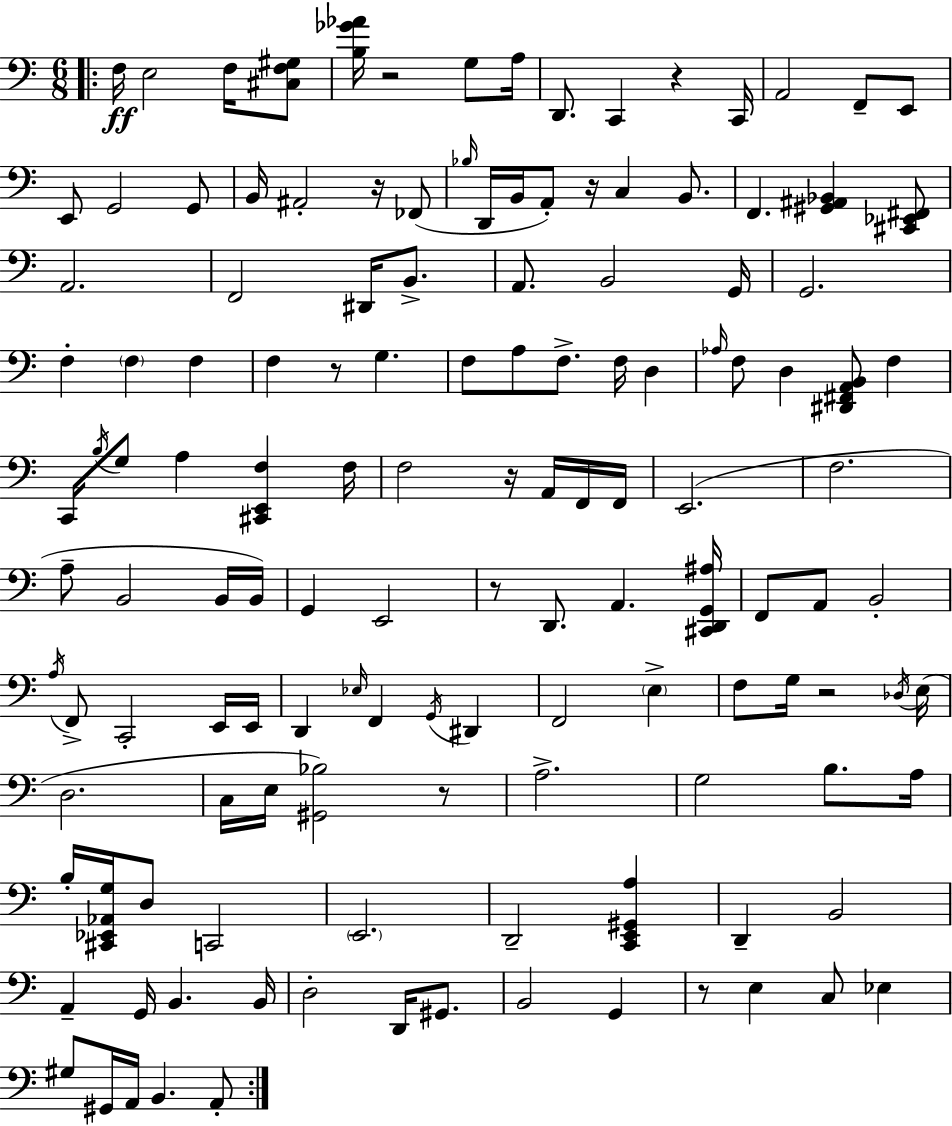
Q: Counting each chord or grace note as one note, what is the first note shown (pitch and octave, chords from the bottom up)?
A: F3